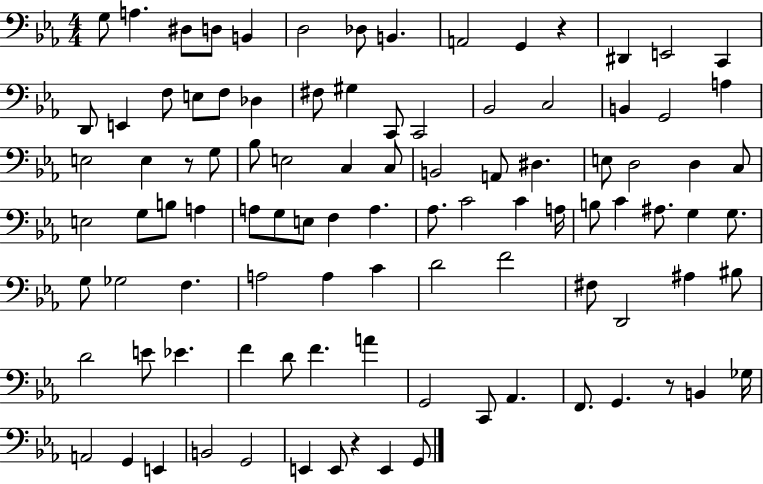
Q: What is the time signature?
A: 4/4